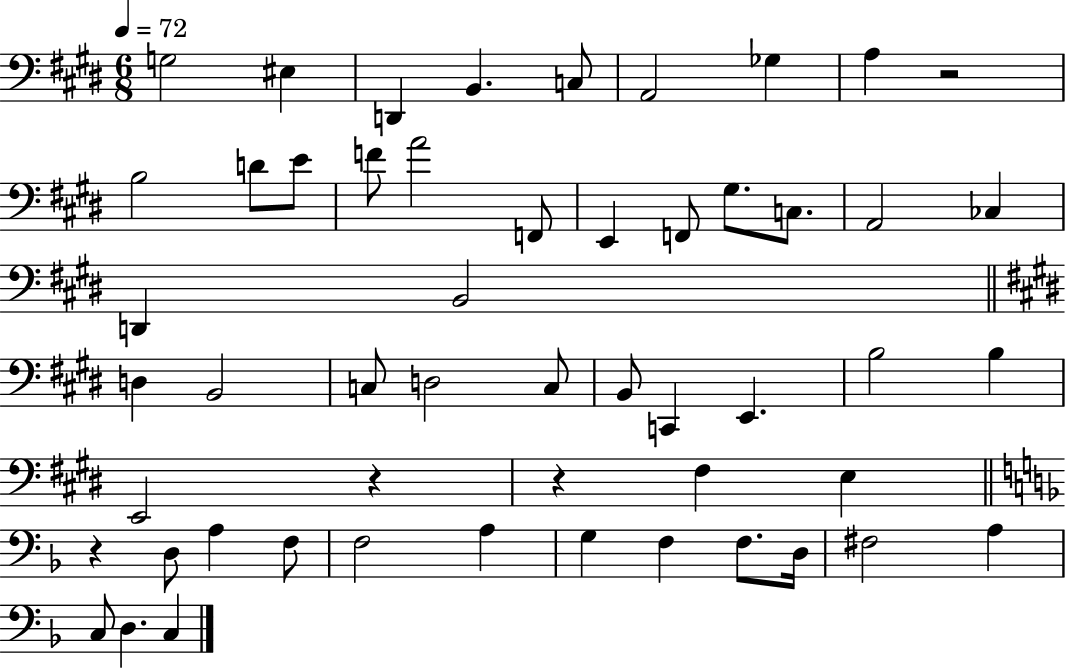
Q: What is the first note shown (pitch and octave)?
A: G3